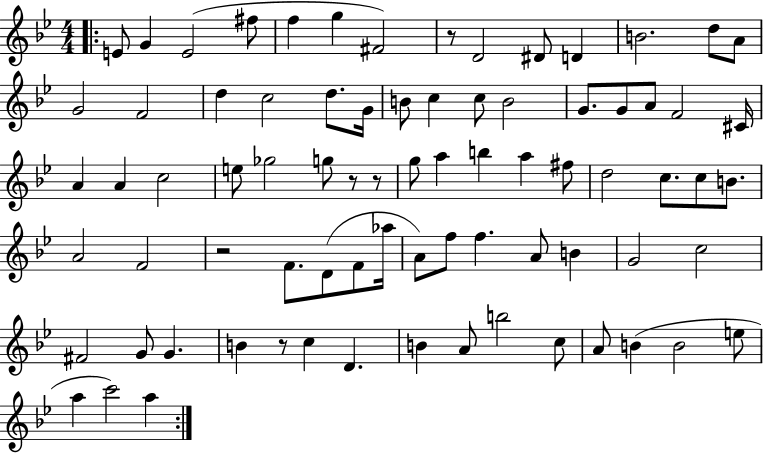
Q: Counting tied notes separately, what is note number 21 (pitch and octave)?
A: C5